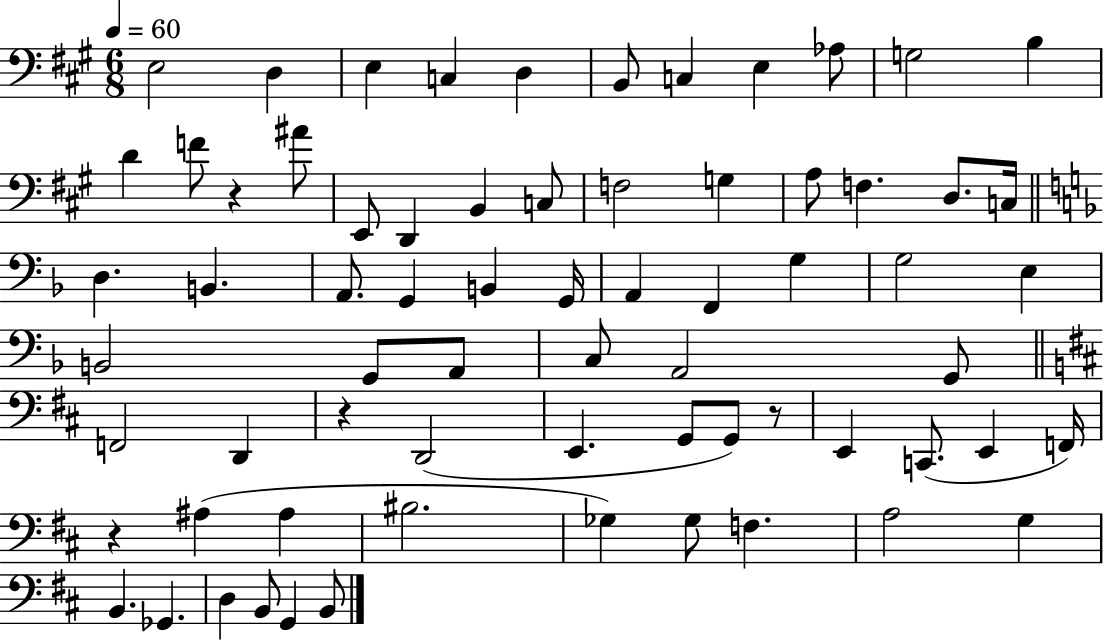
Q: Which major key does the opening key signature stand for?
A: A major